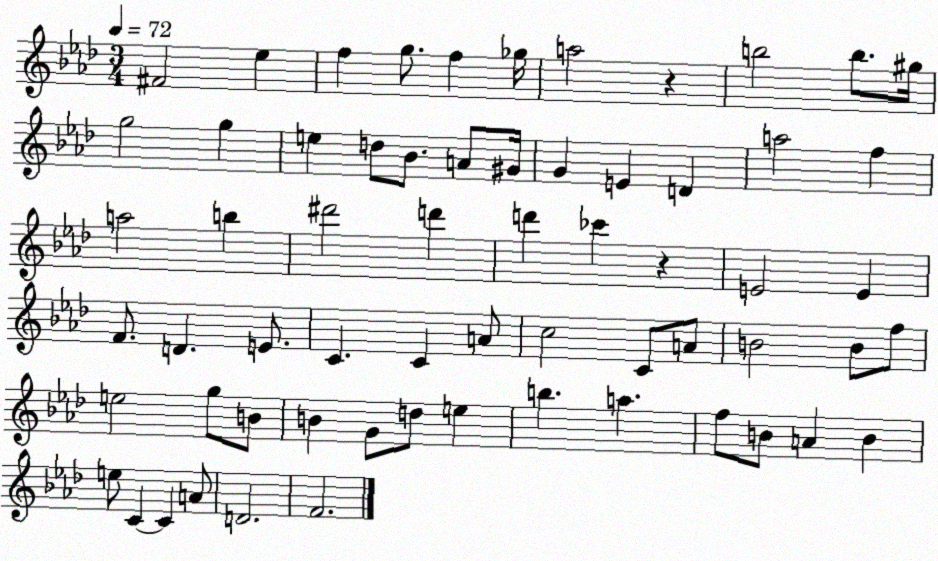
X:1
T:
M:3/4
L:1/8
Q:1/4=72
K:Ab
^F4 e2 | f2 g3/2 f2 _g/2 | =a4 z2 | =b4 =b3/2 ^g/2 |
g4 g2 | =e2 =d B3/2 =A ^G/2 | G2 =E2 =D2 | =a4 f2 |
=a4 =b2 | ^d'4 =d'2 | =d'2 _c'2 z2 | =E4 =E2 |
F3/2 =D3 =E3/2 | C3 C2 =A | c4 C =A | =B4 =B f |
=e4 g =B | =B2 G =d =e2 | =b3 =a3 | f =B =A2 =B2 |
=e C2- C2 =A | =D6 | F6 |]